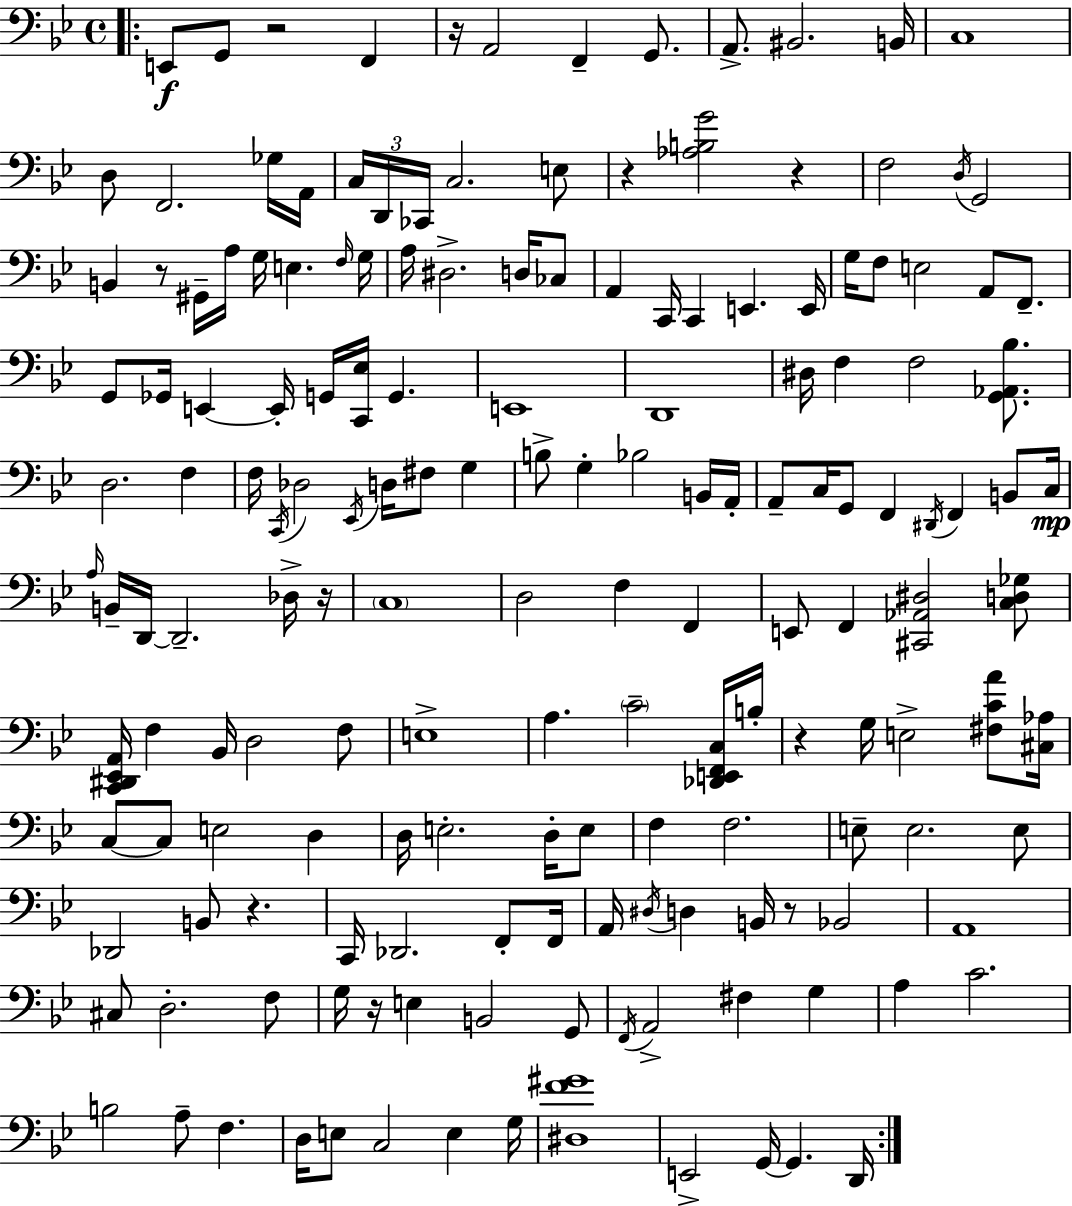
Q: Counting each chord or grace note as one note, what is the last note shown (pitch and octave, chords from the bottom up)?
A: D2